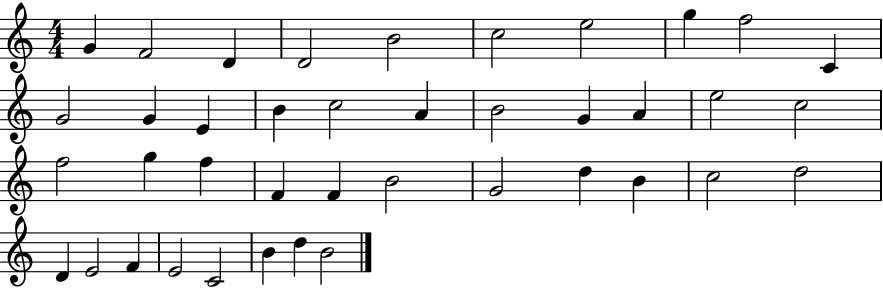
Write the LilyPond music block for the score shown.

{
  \clef treble
  \numericTimeSignature
  \time 4/4
  \key c \major
  g'4 f'2 d'4 | d'2 b'2 | c''2 e''2 | g''4 f''2 c'4 | \break g'2 g'4 e'4 | b'4 c''2 a'4 | b'2 g'4 a'4 | e''2 c''2 | \break f''2 g''4 f''4 | f'4 f'4 b'2 | g'2 d''4 b'4 | c''2 d''2 | \break d'4 e'2 f'4 | e'2 c'2 | b'4 d''4 b'2 | \bar "|."
}